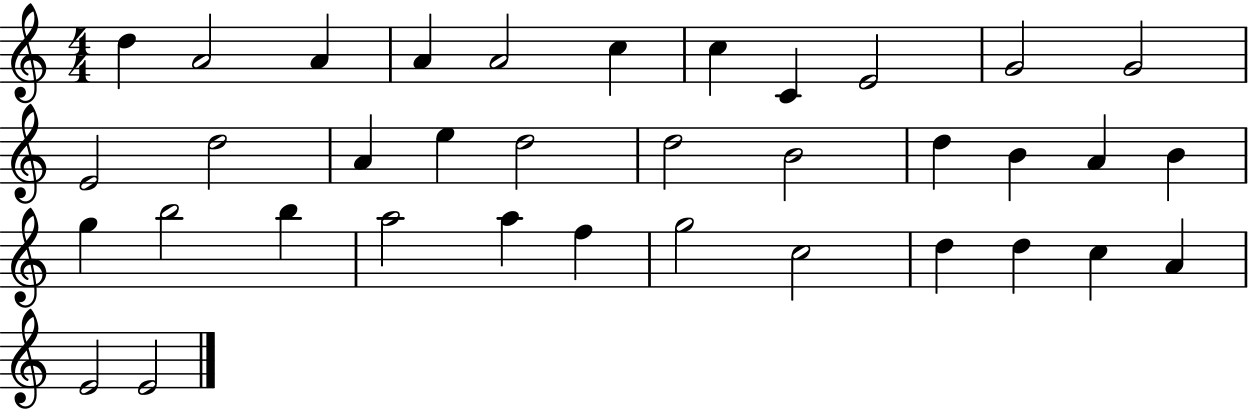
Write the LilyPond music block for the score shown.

{
  \clef treble
  \numericTimeSignature
  \time 4/4
  \key c \major
  d''4 a'2 a'4 | a'4 a'2 c''4 | c''4 c'4 e'2 | g'2 g'2 | \break e'2 d''2 | a'4 e''4 d''2 | d''2 b'2 | d''4 b'4 a'4 b'4 | \break g''4 b''2 b''4 | a''2 a''4 f''4 | g''2 c''2 | d''4 d''4 c''4 a'4 | \break e'2 e'2 | \bar "|."
}